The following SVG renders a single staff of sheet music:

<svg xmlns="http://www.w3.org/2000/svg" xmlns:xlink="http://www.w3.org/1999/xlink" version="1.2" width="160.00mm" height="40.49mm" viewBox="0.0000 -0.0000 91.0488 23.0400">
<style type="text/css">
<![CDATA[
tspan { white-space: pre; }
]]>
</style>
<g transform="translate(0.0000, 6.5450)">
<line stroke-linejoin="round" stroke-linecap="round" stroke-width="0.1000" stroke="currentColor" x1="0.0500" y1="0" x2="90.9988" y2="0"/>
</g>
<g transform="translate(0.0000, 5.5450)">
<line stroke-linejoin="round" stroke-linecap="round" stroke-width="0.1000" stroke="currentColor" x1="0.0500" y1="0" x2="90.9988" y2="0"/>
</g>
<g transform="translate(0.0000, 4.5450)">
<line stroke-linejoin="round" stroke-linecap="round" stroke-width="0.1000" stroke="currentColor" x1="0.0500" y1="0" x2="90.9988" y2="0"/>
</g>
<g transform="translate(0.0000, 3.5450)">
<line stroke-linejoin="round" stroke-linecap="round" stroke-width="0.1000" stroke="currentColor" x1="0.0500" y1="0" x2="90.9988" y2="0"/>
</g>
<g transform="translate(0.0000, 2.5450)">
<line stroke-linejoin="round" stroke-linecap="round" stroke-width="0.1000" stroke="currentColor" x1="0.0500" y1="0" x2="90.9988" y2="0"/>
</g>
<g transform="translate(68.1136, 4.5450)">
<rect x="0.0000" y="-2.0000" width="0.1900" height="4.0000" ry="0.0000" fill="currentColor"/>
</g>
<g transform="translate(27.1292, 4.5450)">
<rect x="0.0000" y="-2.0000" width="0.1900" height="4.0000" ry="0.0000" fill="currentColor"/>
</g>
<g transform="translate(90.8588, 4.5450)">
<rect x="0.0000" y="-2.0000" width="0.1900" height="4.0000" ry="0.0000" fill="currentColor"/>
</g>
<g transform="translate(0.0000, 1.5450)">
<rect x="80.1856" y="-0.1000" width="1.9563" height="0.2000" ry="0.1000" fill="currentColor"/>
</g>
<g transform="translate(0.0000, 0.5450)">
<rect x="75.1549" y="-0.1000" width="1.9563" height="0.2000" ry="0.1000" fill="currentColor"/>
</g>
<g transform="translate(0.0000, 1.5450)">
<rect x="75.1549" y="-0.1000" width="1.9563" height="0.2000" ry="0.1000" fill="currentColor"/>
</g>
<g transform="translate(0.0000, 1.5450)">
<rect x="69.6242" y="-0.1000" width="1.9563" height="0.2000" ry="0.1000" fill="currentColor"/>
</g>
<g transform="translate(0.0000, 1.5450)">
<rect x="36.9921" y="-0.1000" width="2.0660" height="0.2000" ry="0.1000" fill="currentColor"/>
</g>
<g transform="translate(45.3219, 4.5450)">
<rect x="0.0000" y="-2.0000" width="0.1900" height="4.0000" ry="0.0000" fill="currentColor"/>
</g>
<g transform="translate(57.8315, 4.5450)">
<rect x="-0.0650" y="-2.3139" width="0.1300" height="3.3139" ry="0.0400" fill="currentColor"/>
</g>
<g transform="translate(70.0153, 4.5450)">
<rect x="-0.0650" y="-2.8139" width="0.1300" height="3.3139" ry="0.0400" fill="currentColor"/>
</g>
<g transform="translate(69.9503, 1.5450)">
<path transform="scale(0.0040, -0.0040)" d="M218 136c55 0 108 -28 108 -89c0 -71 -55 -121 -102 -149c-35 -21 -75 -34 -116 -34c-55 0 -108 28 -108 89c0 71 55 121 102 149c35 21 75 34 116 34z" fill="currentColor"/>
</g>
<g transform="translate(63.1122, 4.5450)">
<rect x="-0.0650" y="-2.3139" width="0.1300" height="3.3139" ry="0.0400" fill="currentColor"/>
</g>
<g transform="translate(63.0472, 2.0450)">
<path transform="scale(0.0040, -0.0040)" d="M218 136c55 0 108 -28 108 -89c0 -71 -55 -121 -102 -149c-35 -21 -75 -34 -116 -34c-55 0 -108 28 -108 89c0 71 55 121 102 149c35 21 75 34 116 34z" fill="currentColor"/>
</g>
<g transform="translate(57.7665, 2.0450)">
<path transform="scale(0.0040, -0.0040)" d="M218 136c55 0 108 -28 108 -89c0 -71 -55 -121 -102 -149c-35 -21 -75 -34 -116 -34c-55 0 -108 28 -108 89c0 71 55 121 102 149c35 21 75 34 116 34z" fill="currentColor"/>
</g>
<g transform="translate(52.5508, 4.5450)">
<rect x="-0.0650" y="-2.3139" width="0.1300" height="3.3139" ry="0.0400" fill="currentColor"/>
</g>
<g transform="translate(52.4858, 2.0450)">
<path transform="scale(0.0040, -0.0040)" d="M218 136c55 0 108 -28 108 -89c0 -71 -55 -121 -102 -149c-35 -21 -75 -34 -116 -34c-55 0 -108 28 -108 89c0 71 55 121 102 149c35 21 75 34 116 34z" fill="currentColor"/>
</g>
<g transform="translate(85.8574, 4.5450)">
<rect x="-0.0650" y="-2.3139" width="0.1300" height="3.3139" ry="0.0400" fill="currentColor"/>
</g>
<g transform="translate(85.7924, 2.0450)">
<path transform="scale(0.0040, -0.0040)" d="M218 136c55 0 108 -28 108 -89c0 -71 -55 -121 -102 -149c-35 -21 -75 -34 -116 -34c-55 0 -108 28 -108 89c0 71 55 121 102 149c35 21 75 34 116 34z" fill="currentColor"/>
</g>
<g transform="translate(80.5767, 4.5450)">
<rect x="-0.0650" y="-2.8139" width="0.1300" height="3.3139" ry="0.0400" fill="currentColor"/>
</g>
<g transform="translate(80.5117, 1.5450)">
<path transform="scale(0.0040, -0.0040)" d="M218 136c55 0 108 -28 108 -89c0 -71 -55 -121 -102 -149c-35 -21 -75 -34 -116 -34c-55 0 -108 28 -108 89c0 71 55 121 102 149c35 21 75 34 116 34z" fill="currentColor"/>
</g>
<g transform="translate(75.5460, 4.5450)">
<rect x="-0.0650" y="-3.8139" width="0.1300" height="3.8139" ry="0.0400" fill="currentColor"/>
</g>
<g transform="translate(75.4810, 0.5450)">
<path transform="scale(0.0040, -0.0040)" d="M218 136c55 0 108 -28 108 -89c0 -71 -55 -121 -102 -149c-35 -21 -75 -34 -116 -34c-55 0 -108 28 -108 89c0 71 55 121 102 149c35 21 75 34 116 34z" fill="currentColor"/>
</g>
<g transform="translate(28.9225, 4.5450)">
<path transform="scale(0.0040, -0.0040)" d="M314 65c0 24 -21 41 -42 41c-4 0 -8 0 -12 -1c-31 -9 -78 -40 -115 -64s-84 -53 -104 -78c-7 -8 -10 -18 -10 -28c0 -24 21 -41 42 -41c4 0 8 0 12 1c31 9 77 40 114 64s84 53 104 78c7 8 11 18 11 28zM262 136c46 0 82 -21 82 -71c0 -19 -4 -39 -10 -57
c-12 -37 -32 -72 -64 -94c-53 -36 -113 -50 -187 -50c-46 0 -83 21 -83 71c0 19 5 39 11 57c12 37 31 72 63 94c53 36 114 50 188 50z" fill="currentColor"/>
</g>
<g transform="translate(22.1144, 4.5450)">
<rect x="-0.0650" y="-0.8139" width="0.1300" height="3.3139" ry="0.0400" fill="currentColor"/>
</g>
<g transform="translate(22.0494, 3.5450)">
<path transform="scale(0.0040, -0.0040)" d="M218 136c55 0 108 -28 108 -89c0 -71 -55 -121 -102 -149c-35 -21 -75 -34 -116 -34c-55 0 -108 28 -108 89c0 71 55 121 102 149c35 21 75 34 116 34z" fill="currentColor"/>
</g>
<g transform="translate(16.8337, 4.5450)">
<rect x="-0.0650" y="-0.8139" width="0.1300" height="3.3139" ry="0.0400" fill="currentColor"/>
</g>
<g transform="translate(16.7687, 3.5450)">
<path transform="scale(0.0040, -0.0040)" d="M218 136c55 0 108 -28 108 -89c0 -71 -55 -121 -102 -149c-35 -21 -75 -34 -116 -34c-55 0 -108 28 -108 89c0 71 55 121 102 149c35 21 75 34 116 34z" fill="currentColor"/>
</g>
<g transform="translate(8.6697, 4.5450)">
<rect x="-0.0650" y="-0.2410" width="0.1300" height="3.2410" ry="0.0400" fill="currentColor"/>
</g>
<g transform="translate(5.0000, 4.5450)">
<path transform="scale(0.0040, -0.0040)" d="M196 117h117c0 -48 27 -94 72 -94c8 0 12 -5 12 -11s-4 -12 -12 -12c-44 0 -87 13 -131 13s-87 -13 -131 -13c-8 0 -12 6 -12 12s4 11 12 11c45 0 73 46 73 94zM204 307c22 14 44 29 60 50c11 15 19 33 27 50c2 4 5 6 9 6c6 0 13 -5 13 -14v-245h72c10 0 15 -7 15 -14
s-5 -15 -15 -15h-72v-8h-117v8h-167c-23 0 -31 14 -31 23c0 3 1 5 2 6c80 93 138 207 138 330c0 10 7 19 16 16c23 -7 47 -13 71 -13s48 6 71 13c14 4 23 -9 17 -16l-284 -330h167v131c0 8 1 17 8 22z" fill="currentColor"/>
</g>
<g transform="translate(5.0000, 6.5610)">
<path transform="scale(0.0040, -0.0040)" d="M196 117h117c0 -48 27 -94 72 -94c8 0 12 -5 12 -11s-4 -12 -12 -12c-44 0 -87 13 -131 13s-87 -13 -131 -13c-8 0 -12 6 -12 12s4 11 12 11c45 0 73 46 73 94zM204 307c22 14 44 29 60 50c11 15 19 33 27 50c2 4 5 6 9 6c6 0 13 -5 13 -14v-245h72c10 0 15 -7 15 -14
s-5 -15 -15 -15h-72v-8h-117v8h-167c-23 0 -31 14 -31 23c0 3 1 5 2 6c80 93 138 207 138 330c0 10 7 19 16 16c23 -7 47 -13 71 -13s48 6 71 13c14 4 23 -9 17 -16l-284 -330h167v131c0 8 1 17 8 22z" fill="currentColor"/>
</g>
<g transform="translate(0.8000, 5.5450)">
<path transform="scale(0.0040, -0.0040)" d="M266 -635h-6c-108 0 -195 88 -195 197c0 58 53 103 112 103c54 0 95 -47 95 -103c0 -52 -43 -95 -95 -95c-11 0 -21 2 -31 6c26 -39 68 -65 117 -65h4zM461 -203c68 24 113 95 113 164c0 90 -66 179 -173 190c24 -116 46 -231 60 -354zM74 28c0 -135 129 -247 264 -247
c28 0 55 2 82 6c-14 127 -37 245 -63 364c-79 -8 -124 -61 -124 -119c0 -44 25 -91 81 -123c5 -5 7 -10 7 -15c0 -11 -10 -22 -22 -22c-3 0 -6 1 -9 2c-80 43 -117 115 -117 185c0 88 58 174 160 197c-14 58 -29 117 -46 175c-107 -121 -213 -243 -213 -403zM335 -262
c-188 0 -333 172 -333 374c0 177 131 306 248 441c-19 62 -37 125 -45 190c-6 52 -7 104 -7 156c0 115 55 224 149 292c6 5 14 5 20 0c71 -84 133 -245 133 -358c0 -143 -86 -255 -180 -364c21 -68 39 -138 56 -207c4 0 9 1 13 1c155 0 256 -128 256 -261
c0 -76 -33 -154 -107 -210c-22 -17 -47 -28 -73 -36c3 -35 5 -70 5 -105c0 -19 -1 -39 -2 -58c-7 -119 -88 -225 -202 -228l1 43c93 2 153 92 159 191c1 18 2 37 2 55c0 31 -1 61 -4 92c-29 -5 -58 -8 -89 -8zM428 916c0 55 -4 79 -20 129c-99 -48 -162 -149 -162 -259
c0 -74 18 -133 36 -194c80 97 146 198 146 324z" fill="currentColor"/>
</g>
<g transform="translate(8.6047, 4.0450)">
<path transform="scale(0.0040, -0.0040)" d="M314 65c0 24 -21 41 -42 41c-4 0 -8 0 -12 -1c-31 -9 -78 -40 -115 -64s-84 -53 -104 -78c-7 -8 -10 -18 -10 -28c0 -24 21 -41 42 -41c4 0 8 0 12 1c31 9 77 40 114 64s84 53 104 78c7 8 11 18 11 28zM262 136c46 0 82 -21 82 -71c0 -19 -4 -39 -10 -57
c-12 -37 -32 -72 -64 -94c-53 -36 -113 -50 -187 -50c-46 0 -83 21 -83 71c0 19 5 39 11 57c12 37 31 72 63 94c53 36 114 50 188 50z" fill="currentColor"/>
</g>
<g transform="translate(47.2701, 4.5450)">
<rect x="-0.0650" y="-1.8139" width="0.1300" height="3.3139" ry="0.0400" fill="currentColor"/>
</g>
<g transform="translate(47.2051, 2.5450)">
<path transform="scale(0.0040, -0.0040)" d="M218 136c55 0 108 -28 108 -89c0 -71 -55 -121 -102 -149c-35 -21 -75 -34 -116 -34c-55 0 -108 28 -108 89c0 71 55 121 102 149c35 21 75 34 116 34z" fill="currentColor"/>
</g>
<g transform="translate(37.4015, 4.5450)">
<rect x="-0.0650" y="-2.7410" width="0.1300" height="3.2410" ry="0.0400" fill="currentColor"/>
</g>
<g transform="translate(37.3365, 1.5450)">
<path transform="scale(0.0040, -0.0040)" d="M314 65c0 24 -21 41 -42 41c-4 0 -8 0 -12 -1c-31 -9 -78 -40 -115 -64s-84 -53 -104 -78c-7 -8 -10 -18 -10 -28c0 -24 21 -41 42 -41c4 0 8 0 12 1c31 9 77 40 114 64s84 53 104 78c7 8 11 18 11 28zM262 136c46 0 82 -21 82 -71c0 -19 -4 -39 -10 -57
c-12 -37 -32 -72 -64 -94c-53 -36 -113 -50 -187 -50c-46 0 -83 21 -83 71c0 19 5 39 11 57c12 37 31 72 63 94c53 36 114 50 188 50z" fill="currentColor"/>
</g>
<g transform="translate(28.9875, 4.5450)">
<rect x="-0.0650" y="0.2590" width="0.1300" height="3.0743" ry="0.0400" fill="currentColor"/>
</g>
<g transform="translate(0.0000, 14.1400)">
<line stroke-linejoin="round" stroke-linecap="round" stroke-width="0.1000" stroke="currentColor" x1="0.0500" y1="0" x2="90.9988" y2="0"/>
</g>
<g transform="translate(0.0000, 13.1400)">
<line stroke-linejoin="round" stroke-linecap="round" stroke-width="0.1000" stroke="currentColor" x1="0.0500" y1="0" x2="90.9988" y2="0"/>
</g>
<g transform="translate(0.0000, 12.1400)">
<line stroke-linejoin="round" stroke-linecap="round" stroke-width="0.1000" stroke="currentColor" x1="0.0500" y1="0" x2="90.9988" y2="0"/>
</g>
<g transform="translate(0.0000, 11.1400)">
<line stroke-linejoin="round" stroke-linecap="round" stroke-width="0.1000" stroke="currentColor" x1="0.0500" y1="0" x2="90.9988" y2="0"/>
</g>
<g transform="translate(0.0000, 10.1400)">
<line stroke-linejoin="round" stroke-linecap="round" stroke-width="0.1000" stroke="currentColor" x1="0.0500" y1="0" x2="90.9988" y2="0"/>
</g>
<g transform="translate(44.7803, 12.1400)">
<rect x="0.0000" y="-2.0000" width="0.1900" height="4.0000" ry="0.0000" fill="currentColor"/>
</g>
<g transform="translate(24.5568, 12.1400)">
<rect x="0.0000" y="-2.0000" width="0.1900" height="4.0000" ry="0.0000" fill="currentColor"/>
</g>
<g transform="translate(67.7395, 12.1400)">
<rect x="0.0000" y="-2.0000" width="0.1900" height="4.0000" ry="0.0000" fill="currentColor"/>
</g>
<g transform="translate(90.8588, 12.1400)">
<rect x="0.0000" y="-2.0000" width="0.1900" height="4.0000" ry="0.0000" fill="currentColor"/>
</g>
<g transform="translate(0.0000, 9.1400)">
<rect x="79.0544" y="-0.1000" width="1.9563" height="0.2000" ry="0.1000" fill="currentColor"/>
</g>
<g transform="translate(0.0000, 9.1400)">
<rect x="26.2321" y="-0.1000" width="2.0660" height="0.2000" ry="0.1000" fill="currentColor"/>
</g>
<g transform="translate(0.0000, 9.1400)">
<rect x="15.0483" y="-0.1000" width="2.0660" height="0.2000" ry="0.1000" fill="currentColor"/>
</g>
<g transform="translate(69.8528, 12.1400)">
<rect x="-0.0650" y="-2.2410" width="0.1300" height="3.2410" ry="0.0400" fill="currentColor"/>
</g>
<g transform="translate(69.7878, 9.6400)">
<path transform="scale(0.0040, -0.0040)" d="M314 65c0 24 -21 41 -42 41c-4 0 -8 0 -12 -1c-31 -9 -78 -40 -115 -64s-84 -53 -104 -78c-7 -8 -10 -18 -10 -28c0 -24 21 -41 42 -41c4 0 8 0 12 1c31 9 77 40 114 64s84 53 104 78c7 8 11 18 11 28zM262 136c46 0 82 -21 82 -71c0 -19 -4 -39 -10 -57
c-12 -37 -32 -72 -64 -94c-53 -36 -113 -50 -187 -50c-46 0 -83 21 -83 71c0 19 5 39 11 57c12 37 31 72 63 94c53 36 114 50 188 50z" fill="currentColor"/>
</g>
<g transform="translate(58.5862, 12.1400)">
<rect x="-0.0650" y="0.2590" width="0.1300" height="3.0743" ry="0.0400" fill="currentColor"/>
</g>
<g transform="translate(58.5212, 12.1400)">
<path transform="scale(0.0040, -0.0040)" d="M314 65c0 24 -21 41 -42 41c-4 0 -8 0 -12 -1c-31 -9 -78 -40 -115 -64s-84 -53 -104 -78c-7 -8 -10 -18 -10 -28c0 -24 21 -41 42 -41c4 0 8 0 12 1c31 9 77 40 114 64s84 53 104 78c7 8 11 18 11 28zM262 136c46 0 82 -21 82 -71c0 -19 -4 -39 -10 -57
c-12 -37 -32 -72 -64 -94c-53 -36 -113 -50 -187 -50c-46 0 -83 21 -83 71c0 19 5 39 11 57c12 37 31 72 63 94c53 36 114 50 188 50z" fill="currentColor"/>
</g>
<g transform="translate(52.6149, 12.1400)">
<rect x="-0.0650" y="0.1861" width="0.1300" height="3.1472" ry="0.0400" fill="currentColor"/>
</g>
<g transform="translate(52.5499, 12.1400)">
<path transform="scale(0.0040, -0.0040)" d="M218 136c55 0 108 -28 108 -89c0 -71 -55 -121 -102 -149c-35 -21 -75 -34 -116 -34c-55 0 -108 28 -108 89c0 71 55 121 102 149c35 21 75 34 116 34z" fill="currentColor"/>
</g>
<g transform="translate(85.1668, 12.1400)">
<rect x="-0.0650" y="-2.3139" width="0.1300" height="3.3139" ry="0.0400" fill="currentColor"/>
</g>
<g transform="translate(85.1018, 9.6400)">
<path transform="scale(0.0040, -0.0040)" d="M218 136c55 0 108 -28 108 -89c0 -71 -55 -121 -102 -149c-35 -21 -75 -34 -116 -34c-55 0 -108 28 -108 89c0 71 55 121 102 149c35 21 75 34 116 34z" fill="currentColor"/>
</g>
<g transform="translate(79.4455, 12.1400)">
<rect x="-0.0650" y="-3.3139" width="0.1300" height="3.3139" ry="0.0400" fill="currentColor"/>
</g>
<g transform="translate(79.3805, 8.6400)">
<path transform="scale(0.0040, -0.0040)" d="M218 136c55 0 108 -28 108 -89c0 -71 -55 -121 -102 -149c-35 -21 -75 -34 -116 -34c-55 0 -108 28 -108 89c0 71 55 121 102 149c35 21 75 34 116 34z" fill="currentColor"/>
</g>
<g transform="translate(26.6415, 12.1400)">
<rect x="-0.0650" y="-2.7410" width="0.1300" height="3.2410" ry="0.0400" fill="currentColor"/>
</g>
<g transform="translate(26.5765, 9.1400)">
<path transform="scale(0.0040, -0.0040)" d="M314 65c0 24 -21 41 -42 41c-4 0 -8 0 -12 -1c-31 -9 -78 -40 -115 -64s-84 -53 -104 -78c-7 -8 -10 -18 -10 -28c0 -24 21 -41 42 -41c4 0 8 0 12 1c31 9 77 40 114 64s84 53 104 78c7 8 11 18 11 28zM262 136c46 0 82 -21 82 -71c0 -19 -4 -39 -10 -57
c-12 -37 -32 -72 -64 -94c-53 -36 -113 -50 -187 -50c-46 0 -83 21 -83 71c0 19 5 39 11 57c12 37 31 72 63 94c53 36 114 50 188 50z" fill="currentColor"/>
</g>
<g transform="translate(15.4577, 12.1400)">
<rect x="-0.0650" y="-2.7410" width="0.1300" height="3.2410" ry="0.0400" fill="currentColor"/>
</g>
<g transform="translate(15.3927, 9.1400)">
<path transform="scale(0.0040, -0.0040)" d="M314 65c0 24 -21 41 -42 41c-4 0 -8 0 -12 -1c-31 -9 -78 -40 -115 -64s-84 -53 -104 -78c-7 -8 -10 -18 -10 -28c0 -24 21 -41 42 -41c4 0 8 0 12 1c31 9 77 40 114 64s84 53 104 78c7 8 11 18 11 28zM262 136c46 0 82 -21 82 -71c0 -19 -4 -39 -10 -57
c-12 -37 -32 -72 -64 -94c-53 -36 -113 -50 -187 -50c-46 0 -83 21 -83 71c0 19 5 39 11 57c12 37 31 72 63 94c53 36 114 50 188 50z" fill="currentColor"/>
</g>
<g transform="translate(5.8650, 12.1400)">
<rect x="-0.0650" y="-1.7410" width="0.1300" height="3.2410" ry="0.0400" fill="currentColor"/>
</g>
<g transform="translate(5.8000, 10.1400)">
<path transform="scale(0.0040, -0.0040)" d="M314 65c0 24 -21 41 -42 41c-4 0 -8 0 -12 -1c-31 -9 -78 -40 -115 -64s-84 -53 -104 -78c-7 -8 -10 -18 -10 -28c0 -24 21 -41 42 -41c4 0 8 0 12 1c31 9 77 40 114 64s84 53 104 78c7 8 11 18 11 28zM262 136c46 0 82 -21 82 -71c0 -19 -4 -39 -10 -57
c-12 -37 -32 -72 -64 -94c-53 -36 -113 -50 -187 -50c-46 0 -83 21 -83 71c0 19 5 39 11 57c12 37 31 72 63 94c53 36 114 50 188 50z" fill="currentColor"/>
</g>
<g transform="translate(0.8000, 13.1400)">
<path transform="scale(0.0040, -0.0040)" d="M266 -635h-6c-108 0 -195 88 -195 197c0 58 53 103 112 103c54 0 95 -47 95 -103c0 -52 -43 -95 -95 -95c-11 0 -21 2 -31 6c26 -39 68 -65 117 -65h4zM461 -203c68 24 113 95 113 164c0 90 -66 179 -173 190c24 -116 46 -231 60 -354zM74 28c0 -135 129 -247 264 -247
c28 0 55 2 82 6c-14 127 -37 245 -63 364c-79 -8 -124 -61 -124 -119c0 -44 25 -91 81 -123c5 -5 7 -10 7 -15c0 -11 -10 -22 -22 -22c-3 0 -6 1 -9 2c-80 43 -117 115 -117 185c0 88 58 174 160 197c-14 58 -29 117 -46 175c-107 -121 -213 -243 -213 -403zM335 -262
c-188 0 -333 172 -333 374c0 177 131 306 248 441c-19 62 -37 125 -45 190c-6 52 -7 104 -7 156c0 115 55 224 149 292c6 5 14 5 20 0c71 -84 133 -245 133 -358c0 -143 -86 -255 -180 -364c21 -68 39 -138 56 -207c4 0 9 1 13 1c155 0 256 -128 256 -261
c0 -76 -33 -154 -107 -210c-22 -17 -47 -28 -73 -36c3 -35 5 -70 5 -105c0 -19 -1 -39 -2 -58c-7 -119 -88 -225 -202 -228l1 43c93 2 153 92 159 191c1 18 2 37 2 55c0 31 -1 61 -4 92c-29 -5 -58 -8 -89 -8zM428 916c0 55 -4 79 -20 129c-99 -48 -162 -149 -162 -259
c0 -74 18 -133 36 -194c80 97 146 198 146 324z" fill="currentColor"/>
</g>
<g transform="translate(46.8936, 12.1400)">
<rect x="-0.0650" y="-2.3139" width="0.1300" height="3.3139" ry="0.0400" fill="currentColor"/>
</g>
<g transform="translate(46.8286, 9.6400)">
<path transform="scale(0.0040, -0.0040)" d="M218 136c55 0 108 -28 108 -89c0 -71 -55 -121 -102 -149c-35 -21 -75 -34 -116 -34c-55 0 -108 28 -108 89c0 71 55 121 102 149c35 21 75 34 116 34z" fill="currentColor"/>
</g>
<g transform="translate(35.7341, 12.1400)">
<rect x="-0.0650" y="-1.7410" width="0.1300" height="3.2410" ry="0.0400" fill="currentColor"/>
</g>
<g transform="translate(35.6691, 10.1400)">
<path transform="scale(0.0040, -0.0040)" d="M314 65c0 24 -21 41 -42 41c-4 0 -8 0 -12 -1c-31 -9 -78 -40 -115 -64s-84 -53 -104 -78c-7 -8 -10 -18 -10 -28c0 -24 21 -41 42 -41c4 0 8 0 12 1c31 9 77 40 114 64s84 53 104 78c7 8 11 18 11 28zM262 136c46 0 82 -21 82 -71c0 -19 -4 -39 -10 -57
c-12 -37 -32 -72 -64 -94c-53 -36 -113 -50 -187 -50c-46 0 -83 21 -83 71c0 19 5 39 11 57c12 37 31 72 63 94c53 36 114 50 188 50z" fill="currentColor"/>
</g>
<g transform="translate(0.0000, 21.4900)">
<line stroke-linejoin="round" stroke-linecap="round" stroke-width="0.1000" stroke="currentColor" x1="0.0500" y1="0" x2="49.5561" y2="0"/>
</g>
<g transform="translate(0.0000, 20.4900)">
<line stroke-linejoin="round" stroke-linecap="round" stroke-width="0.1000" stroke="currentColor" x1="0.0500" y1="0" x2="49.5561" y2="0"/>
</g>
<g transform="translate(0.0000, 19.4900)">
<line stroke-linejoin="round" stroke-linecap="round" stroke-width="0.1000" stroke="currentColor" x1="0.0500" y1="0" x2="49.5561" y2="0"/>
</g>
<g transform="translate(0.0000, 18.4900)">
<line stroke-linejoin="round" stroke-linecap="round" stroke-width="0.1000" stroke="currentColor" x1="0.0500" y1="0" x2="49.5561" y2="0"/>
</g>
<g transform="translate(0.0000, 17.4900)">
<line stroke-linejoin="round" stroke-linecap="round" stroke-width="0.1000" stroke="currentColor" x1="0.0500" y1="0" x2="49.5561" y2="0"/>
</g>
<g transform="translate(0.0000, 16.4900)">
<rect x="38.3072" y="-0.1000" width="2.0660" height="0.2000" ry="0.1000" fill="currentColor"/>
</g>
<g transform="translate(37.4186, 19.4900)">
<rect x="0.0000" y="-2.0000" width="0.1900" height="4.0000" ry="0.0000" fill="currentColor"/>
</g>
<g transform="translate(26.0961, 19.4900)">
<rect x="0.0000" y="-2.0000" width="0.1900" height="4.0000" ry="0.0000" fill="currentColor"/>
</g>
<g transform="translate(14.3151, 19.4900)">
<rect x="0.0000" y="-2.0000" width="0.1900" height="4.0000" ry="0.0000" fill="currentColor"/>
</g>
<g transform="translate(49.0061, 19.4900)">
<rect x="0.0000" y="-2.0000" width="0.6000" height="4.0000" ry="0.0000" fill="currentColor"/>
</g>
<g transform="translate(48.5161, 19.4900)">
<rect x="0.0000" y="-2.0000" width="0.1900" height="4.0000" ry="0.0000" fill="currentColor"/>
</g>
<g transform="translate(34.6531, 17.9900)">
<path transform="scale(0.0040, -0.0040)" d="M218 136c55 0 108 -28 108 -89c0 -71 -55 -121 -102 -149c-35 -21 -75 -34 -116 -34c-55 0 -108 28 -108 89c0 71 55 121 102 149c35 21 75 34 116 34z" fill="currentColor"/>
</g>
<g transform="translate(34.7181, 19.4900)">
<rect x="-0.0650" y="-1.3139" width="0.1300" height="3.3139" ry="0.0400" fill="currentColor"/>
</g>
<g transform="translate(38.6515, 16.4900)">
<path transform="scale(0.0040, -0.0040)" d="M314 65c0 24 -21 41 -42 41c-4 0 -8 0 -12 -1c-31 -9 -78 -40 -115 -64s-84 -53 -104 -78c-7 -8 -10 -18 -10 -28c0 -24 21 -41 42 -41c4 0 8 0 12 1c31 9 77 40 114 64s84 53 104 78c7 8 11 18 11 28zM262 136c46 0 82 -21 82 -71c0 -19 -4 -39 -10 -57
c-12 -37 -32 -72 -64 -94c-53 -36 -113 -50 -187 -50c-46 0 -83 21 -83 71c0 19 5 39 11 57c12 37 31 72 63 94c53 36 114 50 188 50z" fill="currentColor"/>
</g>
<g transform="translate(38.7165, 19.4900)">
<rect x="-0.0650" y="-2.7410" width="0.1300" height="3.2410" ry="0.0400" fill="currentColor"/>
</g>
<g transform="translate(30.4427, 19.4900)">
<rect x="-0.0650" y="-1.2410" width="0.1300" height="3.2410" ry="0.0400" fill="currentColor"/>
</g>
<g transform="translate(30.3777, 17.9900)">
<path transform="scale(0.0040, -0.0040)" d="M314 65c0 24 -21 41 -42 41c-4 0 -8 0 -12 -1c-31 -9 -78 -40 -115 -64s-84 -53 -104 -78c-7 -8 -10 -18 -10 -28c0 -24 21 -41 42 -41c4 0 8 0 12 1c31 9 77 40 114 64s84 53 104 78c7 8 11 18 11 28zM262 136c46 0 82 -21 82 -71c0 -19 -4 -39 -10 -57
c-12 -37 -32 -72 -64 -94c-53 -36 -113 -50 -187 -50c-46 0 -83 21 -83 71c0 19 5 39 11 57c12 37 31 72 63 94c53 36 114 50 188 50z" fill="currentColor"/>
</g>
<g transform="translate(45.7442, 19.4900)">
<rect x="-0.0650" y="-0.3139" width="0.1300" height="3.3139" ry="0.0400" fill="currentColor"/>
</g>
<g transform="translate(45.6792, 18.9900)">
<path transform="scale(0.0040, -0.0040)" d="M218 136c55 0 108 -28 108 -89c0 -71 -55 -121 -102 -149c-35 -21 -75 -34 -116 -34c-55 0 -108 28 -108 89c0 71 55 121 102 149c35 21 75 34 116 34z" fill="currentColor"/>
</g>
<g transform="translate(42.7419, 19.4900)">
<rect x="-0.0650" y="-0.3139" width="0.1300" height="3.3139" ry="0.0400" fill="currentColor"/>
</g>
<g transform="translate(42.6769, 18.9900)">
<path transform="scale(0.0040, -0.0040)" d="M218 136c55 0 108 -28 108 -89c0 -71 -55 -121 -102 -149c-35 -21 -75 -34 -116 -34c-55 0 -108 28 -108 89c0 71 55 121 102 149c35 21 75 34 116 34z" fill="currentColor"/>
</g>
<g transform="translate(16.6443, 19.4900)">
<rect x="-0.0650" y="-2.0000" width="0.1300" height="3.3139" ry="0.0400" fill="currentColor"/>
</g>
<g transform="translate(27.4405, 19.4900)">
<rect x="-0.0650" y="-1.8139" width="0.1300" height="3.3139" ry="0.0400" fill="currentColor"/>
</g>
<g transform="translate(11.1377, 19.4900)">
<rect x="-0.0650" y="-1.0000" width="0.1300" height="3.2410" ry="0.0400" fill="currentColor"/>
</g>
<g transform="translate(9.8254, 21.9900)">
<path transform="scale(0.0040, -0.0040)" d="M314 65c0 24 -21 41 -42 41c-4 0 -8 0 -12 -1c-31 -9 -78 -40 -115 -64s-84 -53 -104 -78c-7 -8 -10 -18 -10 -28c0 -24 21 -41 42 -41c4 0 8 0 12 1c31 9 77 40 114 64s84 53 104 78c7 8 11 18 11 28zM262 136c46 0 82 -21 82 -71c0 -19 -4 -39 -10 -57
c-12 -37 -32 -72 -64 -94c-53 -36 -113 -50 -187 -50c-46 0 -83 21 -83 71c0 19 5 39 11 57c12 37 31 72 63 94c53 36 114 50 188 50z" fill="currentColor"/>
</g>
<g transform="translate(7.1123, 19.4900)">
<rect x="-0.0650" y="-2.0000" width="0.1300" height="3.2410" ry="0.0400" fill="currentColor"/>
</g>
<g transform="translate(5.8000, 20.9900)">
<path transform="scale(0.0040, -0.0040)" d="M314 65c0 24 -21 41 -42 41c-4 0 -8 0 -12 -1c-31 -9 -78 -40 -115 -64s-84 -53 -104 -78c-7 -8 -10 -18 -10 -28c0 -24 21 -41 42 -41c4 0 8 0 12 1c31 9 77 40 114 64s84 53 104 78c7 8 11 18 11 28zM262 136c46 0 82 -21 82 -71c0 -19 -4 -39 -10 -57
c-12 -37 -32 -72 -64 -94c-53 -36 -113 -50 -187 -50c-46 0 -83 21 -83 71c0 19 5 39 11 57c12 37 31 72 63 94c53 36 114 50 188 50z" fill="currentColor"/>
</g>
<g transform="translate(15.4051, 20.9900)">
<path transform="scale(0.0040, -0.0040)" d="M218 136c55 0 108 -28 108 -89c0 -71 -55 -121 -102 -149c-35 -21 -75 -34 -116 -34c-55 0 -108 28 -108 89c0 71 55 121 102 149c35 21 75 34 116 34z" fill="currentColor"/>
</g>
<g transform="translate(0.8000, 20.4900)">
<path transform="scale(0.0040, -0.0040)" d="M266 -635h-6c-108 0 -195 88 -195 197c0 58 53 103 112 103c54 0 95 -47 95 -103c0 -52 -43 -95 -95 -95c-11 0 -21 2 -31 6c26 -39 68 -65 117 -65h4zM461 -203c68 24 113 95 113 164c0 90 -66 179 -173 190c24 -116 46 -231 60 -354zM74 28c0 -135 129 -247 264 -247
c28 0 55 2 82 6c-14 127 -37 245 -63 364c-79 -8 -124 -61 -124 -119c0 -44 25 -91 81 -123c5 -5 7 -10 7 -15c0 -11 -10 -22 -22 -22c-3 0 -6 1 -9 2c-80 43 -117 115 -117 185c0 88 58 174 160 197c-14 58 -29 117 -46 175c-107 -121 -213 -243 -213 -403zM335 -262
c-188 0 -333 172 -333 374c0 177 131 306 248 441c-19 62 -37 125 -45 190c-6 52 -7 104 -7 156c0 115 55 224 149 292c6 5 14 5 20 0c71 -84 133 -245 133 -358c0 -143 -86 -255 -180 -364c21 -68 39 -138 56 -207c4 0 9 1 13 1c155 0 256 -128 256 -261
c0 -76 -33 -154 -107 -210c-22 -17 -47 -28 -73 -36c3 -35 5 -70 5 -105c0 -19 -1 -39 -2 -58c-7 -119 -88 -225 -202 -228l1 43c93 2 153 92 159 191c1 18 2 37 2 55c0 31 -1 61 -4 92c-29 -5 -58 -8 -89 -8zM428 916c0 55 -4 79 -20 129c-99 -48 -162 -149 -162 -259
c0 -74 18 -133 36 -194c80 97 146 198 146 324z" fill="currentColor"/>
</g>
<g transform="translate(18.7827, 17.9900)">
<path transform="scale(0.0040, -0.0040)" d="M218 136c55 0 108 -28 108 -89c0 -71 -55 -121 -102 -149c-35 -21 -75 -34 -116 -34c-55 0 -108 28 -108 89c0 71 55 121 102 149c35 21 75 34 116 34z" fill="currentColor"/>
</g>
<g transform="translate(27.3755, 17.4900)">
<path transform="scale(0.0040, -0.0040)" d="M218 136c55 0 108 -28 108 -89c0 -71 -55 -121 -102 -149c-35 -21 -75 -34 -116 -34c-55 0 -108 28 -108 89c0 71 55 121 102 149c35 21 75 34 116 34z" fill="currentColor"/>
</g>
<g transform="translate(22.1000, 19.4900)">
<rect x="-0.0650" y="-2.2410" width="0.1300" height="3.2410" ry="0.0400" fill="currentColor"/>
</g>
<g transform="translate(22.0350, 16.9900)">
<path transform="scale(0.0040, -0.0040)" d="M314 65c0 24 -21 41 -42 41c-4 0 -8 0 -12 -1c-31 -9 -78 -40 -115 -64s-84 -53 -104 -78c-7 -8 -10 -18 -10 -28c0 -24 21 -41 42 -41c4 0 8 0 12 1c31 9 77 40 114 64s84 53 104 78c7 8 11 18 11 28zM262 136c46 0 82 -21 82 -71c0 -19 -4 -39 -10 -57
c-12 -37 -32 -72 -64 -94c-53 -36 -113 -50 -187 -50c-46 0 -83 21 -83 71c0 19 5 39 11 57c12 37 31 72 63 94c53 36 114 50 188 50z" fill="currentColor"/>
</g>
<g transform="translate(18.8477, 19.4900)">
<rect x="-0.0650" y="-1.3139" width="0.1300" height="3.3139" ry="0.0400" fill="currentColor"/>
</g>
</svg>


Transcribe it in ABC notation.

X:1
T:
M:4/4
L:1/8
K:C
c4 d2 d2 | B4 a4 | f2 g2 g2 g2 | a2 c'2 a2 g2 |
f4 a4 | a4 f4 | g2 B2 B4 | g4 b2 g2 |
F4 D4 | F2 e2 g4 | f2 e4 e2 | a4 c2 c2 |]